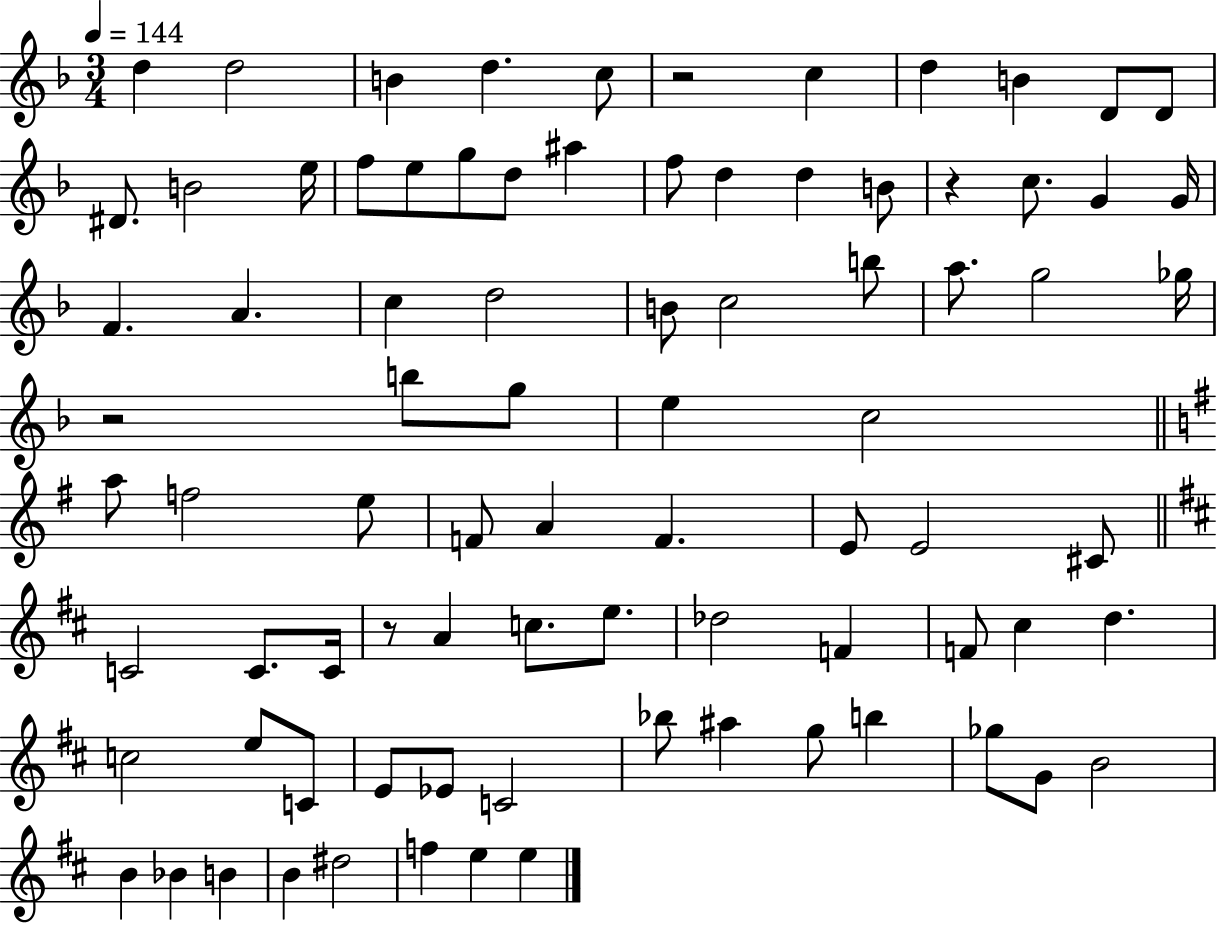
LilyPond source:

{
  \clef treble
  \numericTimeSignature
  \time 3/4
  \key f \major
  \tempo 4 = 144
  d''4 d''2 | b'4 d''4. c''8 | r2 c''4 | d''4 b'4 d'8 d'8 | \break dis'8. b'2 e''16 | f''8 e''8 g''8 d''8 ais''4 | f''8 d''4 d''4 b'8 | r4 c''8. g'4 g'16 | \break f'4. a'4. | c''4 d''2 | b'8 c''2 b''8 | a''8. g''2 ges''16 | \break r2 b''8 g''8 | e''4 c''2 | \bar "||" \break \key e \minor a''8 f''2 e''8 | f'8 a'4 f'4. | e'8 e'2 cis'8 | \bar "||" \break \key d \major c'2 c'8. c'16 | r8 a'4 c''8. e''8. | des''2 f'4 | f'8 cis''4 d''4. | \break c''2 e''8 c'8 | e'8 ees'8 c'2 | bes''8 ais''4 g''8 b''4 | ges''8 g'8 b'2 | \break b'4 bes'4 b'4 | b'4 dis''2 | f''4 e''4 e''4 | \bar "|."
}